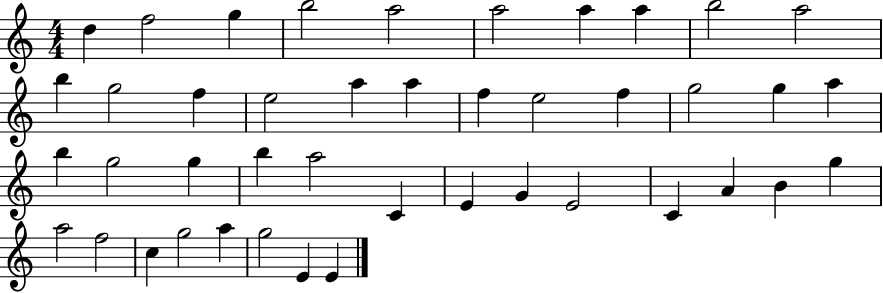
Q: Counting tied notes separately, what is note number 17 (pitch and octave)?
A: F5